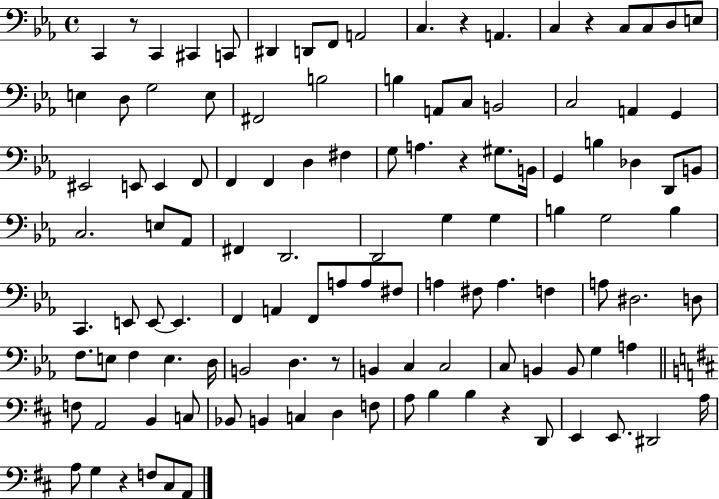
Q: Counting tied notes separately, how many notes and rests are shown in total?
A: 117